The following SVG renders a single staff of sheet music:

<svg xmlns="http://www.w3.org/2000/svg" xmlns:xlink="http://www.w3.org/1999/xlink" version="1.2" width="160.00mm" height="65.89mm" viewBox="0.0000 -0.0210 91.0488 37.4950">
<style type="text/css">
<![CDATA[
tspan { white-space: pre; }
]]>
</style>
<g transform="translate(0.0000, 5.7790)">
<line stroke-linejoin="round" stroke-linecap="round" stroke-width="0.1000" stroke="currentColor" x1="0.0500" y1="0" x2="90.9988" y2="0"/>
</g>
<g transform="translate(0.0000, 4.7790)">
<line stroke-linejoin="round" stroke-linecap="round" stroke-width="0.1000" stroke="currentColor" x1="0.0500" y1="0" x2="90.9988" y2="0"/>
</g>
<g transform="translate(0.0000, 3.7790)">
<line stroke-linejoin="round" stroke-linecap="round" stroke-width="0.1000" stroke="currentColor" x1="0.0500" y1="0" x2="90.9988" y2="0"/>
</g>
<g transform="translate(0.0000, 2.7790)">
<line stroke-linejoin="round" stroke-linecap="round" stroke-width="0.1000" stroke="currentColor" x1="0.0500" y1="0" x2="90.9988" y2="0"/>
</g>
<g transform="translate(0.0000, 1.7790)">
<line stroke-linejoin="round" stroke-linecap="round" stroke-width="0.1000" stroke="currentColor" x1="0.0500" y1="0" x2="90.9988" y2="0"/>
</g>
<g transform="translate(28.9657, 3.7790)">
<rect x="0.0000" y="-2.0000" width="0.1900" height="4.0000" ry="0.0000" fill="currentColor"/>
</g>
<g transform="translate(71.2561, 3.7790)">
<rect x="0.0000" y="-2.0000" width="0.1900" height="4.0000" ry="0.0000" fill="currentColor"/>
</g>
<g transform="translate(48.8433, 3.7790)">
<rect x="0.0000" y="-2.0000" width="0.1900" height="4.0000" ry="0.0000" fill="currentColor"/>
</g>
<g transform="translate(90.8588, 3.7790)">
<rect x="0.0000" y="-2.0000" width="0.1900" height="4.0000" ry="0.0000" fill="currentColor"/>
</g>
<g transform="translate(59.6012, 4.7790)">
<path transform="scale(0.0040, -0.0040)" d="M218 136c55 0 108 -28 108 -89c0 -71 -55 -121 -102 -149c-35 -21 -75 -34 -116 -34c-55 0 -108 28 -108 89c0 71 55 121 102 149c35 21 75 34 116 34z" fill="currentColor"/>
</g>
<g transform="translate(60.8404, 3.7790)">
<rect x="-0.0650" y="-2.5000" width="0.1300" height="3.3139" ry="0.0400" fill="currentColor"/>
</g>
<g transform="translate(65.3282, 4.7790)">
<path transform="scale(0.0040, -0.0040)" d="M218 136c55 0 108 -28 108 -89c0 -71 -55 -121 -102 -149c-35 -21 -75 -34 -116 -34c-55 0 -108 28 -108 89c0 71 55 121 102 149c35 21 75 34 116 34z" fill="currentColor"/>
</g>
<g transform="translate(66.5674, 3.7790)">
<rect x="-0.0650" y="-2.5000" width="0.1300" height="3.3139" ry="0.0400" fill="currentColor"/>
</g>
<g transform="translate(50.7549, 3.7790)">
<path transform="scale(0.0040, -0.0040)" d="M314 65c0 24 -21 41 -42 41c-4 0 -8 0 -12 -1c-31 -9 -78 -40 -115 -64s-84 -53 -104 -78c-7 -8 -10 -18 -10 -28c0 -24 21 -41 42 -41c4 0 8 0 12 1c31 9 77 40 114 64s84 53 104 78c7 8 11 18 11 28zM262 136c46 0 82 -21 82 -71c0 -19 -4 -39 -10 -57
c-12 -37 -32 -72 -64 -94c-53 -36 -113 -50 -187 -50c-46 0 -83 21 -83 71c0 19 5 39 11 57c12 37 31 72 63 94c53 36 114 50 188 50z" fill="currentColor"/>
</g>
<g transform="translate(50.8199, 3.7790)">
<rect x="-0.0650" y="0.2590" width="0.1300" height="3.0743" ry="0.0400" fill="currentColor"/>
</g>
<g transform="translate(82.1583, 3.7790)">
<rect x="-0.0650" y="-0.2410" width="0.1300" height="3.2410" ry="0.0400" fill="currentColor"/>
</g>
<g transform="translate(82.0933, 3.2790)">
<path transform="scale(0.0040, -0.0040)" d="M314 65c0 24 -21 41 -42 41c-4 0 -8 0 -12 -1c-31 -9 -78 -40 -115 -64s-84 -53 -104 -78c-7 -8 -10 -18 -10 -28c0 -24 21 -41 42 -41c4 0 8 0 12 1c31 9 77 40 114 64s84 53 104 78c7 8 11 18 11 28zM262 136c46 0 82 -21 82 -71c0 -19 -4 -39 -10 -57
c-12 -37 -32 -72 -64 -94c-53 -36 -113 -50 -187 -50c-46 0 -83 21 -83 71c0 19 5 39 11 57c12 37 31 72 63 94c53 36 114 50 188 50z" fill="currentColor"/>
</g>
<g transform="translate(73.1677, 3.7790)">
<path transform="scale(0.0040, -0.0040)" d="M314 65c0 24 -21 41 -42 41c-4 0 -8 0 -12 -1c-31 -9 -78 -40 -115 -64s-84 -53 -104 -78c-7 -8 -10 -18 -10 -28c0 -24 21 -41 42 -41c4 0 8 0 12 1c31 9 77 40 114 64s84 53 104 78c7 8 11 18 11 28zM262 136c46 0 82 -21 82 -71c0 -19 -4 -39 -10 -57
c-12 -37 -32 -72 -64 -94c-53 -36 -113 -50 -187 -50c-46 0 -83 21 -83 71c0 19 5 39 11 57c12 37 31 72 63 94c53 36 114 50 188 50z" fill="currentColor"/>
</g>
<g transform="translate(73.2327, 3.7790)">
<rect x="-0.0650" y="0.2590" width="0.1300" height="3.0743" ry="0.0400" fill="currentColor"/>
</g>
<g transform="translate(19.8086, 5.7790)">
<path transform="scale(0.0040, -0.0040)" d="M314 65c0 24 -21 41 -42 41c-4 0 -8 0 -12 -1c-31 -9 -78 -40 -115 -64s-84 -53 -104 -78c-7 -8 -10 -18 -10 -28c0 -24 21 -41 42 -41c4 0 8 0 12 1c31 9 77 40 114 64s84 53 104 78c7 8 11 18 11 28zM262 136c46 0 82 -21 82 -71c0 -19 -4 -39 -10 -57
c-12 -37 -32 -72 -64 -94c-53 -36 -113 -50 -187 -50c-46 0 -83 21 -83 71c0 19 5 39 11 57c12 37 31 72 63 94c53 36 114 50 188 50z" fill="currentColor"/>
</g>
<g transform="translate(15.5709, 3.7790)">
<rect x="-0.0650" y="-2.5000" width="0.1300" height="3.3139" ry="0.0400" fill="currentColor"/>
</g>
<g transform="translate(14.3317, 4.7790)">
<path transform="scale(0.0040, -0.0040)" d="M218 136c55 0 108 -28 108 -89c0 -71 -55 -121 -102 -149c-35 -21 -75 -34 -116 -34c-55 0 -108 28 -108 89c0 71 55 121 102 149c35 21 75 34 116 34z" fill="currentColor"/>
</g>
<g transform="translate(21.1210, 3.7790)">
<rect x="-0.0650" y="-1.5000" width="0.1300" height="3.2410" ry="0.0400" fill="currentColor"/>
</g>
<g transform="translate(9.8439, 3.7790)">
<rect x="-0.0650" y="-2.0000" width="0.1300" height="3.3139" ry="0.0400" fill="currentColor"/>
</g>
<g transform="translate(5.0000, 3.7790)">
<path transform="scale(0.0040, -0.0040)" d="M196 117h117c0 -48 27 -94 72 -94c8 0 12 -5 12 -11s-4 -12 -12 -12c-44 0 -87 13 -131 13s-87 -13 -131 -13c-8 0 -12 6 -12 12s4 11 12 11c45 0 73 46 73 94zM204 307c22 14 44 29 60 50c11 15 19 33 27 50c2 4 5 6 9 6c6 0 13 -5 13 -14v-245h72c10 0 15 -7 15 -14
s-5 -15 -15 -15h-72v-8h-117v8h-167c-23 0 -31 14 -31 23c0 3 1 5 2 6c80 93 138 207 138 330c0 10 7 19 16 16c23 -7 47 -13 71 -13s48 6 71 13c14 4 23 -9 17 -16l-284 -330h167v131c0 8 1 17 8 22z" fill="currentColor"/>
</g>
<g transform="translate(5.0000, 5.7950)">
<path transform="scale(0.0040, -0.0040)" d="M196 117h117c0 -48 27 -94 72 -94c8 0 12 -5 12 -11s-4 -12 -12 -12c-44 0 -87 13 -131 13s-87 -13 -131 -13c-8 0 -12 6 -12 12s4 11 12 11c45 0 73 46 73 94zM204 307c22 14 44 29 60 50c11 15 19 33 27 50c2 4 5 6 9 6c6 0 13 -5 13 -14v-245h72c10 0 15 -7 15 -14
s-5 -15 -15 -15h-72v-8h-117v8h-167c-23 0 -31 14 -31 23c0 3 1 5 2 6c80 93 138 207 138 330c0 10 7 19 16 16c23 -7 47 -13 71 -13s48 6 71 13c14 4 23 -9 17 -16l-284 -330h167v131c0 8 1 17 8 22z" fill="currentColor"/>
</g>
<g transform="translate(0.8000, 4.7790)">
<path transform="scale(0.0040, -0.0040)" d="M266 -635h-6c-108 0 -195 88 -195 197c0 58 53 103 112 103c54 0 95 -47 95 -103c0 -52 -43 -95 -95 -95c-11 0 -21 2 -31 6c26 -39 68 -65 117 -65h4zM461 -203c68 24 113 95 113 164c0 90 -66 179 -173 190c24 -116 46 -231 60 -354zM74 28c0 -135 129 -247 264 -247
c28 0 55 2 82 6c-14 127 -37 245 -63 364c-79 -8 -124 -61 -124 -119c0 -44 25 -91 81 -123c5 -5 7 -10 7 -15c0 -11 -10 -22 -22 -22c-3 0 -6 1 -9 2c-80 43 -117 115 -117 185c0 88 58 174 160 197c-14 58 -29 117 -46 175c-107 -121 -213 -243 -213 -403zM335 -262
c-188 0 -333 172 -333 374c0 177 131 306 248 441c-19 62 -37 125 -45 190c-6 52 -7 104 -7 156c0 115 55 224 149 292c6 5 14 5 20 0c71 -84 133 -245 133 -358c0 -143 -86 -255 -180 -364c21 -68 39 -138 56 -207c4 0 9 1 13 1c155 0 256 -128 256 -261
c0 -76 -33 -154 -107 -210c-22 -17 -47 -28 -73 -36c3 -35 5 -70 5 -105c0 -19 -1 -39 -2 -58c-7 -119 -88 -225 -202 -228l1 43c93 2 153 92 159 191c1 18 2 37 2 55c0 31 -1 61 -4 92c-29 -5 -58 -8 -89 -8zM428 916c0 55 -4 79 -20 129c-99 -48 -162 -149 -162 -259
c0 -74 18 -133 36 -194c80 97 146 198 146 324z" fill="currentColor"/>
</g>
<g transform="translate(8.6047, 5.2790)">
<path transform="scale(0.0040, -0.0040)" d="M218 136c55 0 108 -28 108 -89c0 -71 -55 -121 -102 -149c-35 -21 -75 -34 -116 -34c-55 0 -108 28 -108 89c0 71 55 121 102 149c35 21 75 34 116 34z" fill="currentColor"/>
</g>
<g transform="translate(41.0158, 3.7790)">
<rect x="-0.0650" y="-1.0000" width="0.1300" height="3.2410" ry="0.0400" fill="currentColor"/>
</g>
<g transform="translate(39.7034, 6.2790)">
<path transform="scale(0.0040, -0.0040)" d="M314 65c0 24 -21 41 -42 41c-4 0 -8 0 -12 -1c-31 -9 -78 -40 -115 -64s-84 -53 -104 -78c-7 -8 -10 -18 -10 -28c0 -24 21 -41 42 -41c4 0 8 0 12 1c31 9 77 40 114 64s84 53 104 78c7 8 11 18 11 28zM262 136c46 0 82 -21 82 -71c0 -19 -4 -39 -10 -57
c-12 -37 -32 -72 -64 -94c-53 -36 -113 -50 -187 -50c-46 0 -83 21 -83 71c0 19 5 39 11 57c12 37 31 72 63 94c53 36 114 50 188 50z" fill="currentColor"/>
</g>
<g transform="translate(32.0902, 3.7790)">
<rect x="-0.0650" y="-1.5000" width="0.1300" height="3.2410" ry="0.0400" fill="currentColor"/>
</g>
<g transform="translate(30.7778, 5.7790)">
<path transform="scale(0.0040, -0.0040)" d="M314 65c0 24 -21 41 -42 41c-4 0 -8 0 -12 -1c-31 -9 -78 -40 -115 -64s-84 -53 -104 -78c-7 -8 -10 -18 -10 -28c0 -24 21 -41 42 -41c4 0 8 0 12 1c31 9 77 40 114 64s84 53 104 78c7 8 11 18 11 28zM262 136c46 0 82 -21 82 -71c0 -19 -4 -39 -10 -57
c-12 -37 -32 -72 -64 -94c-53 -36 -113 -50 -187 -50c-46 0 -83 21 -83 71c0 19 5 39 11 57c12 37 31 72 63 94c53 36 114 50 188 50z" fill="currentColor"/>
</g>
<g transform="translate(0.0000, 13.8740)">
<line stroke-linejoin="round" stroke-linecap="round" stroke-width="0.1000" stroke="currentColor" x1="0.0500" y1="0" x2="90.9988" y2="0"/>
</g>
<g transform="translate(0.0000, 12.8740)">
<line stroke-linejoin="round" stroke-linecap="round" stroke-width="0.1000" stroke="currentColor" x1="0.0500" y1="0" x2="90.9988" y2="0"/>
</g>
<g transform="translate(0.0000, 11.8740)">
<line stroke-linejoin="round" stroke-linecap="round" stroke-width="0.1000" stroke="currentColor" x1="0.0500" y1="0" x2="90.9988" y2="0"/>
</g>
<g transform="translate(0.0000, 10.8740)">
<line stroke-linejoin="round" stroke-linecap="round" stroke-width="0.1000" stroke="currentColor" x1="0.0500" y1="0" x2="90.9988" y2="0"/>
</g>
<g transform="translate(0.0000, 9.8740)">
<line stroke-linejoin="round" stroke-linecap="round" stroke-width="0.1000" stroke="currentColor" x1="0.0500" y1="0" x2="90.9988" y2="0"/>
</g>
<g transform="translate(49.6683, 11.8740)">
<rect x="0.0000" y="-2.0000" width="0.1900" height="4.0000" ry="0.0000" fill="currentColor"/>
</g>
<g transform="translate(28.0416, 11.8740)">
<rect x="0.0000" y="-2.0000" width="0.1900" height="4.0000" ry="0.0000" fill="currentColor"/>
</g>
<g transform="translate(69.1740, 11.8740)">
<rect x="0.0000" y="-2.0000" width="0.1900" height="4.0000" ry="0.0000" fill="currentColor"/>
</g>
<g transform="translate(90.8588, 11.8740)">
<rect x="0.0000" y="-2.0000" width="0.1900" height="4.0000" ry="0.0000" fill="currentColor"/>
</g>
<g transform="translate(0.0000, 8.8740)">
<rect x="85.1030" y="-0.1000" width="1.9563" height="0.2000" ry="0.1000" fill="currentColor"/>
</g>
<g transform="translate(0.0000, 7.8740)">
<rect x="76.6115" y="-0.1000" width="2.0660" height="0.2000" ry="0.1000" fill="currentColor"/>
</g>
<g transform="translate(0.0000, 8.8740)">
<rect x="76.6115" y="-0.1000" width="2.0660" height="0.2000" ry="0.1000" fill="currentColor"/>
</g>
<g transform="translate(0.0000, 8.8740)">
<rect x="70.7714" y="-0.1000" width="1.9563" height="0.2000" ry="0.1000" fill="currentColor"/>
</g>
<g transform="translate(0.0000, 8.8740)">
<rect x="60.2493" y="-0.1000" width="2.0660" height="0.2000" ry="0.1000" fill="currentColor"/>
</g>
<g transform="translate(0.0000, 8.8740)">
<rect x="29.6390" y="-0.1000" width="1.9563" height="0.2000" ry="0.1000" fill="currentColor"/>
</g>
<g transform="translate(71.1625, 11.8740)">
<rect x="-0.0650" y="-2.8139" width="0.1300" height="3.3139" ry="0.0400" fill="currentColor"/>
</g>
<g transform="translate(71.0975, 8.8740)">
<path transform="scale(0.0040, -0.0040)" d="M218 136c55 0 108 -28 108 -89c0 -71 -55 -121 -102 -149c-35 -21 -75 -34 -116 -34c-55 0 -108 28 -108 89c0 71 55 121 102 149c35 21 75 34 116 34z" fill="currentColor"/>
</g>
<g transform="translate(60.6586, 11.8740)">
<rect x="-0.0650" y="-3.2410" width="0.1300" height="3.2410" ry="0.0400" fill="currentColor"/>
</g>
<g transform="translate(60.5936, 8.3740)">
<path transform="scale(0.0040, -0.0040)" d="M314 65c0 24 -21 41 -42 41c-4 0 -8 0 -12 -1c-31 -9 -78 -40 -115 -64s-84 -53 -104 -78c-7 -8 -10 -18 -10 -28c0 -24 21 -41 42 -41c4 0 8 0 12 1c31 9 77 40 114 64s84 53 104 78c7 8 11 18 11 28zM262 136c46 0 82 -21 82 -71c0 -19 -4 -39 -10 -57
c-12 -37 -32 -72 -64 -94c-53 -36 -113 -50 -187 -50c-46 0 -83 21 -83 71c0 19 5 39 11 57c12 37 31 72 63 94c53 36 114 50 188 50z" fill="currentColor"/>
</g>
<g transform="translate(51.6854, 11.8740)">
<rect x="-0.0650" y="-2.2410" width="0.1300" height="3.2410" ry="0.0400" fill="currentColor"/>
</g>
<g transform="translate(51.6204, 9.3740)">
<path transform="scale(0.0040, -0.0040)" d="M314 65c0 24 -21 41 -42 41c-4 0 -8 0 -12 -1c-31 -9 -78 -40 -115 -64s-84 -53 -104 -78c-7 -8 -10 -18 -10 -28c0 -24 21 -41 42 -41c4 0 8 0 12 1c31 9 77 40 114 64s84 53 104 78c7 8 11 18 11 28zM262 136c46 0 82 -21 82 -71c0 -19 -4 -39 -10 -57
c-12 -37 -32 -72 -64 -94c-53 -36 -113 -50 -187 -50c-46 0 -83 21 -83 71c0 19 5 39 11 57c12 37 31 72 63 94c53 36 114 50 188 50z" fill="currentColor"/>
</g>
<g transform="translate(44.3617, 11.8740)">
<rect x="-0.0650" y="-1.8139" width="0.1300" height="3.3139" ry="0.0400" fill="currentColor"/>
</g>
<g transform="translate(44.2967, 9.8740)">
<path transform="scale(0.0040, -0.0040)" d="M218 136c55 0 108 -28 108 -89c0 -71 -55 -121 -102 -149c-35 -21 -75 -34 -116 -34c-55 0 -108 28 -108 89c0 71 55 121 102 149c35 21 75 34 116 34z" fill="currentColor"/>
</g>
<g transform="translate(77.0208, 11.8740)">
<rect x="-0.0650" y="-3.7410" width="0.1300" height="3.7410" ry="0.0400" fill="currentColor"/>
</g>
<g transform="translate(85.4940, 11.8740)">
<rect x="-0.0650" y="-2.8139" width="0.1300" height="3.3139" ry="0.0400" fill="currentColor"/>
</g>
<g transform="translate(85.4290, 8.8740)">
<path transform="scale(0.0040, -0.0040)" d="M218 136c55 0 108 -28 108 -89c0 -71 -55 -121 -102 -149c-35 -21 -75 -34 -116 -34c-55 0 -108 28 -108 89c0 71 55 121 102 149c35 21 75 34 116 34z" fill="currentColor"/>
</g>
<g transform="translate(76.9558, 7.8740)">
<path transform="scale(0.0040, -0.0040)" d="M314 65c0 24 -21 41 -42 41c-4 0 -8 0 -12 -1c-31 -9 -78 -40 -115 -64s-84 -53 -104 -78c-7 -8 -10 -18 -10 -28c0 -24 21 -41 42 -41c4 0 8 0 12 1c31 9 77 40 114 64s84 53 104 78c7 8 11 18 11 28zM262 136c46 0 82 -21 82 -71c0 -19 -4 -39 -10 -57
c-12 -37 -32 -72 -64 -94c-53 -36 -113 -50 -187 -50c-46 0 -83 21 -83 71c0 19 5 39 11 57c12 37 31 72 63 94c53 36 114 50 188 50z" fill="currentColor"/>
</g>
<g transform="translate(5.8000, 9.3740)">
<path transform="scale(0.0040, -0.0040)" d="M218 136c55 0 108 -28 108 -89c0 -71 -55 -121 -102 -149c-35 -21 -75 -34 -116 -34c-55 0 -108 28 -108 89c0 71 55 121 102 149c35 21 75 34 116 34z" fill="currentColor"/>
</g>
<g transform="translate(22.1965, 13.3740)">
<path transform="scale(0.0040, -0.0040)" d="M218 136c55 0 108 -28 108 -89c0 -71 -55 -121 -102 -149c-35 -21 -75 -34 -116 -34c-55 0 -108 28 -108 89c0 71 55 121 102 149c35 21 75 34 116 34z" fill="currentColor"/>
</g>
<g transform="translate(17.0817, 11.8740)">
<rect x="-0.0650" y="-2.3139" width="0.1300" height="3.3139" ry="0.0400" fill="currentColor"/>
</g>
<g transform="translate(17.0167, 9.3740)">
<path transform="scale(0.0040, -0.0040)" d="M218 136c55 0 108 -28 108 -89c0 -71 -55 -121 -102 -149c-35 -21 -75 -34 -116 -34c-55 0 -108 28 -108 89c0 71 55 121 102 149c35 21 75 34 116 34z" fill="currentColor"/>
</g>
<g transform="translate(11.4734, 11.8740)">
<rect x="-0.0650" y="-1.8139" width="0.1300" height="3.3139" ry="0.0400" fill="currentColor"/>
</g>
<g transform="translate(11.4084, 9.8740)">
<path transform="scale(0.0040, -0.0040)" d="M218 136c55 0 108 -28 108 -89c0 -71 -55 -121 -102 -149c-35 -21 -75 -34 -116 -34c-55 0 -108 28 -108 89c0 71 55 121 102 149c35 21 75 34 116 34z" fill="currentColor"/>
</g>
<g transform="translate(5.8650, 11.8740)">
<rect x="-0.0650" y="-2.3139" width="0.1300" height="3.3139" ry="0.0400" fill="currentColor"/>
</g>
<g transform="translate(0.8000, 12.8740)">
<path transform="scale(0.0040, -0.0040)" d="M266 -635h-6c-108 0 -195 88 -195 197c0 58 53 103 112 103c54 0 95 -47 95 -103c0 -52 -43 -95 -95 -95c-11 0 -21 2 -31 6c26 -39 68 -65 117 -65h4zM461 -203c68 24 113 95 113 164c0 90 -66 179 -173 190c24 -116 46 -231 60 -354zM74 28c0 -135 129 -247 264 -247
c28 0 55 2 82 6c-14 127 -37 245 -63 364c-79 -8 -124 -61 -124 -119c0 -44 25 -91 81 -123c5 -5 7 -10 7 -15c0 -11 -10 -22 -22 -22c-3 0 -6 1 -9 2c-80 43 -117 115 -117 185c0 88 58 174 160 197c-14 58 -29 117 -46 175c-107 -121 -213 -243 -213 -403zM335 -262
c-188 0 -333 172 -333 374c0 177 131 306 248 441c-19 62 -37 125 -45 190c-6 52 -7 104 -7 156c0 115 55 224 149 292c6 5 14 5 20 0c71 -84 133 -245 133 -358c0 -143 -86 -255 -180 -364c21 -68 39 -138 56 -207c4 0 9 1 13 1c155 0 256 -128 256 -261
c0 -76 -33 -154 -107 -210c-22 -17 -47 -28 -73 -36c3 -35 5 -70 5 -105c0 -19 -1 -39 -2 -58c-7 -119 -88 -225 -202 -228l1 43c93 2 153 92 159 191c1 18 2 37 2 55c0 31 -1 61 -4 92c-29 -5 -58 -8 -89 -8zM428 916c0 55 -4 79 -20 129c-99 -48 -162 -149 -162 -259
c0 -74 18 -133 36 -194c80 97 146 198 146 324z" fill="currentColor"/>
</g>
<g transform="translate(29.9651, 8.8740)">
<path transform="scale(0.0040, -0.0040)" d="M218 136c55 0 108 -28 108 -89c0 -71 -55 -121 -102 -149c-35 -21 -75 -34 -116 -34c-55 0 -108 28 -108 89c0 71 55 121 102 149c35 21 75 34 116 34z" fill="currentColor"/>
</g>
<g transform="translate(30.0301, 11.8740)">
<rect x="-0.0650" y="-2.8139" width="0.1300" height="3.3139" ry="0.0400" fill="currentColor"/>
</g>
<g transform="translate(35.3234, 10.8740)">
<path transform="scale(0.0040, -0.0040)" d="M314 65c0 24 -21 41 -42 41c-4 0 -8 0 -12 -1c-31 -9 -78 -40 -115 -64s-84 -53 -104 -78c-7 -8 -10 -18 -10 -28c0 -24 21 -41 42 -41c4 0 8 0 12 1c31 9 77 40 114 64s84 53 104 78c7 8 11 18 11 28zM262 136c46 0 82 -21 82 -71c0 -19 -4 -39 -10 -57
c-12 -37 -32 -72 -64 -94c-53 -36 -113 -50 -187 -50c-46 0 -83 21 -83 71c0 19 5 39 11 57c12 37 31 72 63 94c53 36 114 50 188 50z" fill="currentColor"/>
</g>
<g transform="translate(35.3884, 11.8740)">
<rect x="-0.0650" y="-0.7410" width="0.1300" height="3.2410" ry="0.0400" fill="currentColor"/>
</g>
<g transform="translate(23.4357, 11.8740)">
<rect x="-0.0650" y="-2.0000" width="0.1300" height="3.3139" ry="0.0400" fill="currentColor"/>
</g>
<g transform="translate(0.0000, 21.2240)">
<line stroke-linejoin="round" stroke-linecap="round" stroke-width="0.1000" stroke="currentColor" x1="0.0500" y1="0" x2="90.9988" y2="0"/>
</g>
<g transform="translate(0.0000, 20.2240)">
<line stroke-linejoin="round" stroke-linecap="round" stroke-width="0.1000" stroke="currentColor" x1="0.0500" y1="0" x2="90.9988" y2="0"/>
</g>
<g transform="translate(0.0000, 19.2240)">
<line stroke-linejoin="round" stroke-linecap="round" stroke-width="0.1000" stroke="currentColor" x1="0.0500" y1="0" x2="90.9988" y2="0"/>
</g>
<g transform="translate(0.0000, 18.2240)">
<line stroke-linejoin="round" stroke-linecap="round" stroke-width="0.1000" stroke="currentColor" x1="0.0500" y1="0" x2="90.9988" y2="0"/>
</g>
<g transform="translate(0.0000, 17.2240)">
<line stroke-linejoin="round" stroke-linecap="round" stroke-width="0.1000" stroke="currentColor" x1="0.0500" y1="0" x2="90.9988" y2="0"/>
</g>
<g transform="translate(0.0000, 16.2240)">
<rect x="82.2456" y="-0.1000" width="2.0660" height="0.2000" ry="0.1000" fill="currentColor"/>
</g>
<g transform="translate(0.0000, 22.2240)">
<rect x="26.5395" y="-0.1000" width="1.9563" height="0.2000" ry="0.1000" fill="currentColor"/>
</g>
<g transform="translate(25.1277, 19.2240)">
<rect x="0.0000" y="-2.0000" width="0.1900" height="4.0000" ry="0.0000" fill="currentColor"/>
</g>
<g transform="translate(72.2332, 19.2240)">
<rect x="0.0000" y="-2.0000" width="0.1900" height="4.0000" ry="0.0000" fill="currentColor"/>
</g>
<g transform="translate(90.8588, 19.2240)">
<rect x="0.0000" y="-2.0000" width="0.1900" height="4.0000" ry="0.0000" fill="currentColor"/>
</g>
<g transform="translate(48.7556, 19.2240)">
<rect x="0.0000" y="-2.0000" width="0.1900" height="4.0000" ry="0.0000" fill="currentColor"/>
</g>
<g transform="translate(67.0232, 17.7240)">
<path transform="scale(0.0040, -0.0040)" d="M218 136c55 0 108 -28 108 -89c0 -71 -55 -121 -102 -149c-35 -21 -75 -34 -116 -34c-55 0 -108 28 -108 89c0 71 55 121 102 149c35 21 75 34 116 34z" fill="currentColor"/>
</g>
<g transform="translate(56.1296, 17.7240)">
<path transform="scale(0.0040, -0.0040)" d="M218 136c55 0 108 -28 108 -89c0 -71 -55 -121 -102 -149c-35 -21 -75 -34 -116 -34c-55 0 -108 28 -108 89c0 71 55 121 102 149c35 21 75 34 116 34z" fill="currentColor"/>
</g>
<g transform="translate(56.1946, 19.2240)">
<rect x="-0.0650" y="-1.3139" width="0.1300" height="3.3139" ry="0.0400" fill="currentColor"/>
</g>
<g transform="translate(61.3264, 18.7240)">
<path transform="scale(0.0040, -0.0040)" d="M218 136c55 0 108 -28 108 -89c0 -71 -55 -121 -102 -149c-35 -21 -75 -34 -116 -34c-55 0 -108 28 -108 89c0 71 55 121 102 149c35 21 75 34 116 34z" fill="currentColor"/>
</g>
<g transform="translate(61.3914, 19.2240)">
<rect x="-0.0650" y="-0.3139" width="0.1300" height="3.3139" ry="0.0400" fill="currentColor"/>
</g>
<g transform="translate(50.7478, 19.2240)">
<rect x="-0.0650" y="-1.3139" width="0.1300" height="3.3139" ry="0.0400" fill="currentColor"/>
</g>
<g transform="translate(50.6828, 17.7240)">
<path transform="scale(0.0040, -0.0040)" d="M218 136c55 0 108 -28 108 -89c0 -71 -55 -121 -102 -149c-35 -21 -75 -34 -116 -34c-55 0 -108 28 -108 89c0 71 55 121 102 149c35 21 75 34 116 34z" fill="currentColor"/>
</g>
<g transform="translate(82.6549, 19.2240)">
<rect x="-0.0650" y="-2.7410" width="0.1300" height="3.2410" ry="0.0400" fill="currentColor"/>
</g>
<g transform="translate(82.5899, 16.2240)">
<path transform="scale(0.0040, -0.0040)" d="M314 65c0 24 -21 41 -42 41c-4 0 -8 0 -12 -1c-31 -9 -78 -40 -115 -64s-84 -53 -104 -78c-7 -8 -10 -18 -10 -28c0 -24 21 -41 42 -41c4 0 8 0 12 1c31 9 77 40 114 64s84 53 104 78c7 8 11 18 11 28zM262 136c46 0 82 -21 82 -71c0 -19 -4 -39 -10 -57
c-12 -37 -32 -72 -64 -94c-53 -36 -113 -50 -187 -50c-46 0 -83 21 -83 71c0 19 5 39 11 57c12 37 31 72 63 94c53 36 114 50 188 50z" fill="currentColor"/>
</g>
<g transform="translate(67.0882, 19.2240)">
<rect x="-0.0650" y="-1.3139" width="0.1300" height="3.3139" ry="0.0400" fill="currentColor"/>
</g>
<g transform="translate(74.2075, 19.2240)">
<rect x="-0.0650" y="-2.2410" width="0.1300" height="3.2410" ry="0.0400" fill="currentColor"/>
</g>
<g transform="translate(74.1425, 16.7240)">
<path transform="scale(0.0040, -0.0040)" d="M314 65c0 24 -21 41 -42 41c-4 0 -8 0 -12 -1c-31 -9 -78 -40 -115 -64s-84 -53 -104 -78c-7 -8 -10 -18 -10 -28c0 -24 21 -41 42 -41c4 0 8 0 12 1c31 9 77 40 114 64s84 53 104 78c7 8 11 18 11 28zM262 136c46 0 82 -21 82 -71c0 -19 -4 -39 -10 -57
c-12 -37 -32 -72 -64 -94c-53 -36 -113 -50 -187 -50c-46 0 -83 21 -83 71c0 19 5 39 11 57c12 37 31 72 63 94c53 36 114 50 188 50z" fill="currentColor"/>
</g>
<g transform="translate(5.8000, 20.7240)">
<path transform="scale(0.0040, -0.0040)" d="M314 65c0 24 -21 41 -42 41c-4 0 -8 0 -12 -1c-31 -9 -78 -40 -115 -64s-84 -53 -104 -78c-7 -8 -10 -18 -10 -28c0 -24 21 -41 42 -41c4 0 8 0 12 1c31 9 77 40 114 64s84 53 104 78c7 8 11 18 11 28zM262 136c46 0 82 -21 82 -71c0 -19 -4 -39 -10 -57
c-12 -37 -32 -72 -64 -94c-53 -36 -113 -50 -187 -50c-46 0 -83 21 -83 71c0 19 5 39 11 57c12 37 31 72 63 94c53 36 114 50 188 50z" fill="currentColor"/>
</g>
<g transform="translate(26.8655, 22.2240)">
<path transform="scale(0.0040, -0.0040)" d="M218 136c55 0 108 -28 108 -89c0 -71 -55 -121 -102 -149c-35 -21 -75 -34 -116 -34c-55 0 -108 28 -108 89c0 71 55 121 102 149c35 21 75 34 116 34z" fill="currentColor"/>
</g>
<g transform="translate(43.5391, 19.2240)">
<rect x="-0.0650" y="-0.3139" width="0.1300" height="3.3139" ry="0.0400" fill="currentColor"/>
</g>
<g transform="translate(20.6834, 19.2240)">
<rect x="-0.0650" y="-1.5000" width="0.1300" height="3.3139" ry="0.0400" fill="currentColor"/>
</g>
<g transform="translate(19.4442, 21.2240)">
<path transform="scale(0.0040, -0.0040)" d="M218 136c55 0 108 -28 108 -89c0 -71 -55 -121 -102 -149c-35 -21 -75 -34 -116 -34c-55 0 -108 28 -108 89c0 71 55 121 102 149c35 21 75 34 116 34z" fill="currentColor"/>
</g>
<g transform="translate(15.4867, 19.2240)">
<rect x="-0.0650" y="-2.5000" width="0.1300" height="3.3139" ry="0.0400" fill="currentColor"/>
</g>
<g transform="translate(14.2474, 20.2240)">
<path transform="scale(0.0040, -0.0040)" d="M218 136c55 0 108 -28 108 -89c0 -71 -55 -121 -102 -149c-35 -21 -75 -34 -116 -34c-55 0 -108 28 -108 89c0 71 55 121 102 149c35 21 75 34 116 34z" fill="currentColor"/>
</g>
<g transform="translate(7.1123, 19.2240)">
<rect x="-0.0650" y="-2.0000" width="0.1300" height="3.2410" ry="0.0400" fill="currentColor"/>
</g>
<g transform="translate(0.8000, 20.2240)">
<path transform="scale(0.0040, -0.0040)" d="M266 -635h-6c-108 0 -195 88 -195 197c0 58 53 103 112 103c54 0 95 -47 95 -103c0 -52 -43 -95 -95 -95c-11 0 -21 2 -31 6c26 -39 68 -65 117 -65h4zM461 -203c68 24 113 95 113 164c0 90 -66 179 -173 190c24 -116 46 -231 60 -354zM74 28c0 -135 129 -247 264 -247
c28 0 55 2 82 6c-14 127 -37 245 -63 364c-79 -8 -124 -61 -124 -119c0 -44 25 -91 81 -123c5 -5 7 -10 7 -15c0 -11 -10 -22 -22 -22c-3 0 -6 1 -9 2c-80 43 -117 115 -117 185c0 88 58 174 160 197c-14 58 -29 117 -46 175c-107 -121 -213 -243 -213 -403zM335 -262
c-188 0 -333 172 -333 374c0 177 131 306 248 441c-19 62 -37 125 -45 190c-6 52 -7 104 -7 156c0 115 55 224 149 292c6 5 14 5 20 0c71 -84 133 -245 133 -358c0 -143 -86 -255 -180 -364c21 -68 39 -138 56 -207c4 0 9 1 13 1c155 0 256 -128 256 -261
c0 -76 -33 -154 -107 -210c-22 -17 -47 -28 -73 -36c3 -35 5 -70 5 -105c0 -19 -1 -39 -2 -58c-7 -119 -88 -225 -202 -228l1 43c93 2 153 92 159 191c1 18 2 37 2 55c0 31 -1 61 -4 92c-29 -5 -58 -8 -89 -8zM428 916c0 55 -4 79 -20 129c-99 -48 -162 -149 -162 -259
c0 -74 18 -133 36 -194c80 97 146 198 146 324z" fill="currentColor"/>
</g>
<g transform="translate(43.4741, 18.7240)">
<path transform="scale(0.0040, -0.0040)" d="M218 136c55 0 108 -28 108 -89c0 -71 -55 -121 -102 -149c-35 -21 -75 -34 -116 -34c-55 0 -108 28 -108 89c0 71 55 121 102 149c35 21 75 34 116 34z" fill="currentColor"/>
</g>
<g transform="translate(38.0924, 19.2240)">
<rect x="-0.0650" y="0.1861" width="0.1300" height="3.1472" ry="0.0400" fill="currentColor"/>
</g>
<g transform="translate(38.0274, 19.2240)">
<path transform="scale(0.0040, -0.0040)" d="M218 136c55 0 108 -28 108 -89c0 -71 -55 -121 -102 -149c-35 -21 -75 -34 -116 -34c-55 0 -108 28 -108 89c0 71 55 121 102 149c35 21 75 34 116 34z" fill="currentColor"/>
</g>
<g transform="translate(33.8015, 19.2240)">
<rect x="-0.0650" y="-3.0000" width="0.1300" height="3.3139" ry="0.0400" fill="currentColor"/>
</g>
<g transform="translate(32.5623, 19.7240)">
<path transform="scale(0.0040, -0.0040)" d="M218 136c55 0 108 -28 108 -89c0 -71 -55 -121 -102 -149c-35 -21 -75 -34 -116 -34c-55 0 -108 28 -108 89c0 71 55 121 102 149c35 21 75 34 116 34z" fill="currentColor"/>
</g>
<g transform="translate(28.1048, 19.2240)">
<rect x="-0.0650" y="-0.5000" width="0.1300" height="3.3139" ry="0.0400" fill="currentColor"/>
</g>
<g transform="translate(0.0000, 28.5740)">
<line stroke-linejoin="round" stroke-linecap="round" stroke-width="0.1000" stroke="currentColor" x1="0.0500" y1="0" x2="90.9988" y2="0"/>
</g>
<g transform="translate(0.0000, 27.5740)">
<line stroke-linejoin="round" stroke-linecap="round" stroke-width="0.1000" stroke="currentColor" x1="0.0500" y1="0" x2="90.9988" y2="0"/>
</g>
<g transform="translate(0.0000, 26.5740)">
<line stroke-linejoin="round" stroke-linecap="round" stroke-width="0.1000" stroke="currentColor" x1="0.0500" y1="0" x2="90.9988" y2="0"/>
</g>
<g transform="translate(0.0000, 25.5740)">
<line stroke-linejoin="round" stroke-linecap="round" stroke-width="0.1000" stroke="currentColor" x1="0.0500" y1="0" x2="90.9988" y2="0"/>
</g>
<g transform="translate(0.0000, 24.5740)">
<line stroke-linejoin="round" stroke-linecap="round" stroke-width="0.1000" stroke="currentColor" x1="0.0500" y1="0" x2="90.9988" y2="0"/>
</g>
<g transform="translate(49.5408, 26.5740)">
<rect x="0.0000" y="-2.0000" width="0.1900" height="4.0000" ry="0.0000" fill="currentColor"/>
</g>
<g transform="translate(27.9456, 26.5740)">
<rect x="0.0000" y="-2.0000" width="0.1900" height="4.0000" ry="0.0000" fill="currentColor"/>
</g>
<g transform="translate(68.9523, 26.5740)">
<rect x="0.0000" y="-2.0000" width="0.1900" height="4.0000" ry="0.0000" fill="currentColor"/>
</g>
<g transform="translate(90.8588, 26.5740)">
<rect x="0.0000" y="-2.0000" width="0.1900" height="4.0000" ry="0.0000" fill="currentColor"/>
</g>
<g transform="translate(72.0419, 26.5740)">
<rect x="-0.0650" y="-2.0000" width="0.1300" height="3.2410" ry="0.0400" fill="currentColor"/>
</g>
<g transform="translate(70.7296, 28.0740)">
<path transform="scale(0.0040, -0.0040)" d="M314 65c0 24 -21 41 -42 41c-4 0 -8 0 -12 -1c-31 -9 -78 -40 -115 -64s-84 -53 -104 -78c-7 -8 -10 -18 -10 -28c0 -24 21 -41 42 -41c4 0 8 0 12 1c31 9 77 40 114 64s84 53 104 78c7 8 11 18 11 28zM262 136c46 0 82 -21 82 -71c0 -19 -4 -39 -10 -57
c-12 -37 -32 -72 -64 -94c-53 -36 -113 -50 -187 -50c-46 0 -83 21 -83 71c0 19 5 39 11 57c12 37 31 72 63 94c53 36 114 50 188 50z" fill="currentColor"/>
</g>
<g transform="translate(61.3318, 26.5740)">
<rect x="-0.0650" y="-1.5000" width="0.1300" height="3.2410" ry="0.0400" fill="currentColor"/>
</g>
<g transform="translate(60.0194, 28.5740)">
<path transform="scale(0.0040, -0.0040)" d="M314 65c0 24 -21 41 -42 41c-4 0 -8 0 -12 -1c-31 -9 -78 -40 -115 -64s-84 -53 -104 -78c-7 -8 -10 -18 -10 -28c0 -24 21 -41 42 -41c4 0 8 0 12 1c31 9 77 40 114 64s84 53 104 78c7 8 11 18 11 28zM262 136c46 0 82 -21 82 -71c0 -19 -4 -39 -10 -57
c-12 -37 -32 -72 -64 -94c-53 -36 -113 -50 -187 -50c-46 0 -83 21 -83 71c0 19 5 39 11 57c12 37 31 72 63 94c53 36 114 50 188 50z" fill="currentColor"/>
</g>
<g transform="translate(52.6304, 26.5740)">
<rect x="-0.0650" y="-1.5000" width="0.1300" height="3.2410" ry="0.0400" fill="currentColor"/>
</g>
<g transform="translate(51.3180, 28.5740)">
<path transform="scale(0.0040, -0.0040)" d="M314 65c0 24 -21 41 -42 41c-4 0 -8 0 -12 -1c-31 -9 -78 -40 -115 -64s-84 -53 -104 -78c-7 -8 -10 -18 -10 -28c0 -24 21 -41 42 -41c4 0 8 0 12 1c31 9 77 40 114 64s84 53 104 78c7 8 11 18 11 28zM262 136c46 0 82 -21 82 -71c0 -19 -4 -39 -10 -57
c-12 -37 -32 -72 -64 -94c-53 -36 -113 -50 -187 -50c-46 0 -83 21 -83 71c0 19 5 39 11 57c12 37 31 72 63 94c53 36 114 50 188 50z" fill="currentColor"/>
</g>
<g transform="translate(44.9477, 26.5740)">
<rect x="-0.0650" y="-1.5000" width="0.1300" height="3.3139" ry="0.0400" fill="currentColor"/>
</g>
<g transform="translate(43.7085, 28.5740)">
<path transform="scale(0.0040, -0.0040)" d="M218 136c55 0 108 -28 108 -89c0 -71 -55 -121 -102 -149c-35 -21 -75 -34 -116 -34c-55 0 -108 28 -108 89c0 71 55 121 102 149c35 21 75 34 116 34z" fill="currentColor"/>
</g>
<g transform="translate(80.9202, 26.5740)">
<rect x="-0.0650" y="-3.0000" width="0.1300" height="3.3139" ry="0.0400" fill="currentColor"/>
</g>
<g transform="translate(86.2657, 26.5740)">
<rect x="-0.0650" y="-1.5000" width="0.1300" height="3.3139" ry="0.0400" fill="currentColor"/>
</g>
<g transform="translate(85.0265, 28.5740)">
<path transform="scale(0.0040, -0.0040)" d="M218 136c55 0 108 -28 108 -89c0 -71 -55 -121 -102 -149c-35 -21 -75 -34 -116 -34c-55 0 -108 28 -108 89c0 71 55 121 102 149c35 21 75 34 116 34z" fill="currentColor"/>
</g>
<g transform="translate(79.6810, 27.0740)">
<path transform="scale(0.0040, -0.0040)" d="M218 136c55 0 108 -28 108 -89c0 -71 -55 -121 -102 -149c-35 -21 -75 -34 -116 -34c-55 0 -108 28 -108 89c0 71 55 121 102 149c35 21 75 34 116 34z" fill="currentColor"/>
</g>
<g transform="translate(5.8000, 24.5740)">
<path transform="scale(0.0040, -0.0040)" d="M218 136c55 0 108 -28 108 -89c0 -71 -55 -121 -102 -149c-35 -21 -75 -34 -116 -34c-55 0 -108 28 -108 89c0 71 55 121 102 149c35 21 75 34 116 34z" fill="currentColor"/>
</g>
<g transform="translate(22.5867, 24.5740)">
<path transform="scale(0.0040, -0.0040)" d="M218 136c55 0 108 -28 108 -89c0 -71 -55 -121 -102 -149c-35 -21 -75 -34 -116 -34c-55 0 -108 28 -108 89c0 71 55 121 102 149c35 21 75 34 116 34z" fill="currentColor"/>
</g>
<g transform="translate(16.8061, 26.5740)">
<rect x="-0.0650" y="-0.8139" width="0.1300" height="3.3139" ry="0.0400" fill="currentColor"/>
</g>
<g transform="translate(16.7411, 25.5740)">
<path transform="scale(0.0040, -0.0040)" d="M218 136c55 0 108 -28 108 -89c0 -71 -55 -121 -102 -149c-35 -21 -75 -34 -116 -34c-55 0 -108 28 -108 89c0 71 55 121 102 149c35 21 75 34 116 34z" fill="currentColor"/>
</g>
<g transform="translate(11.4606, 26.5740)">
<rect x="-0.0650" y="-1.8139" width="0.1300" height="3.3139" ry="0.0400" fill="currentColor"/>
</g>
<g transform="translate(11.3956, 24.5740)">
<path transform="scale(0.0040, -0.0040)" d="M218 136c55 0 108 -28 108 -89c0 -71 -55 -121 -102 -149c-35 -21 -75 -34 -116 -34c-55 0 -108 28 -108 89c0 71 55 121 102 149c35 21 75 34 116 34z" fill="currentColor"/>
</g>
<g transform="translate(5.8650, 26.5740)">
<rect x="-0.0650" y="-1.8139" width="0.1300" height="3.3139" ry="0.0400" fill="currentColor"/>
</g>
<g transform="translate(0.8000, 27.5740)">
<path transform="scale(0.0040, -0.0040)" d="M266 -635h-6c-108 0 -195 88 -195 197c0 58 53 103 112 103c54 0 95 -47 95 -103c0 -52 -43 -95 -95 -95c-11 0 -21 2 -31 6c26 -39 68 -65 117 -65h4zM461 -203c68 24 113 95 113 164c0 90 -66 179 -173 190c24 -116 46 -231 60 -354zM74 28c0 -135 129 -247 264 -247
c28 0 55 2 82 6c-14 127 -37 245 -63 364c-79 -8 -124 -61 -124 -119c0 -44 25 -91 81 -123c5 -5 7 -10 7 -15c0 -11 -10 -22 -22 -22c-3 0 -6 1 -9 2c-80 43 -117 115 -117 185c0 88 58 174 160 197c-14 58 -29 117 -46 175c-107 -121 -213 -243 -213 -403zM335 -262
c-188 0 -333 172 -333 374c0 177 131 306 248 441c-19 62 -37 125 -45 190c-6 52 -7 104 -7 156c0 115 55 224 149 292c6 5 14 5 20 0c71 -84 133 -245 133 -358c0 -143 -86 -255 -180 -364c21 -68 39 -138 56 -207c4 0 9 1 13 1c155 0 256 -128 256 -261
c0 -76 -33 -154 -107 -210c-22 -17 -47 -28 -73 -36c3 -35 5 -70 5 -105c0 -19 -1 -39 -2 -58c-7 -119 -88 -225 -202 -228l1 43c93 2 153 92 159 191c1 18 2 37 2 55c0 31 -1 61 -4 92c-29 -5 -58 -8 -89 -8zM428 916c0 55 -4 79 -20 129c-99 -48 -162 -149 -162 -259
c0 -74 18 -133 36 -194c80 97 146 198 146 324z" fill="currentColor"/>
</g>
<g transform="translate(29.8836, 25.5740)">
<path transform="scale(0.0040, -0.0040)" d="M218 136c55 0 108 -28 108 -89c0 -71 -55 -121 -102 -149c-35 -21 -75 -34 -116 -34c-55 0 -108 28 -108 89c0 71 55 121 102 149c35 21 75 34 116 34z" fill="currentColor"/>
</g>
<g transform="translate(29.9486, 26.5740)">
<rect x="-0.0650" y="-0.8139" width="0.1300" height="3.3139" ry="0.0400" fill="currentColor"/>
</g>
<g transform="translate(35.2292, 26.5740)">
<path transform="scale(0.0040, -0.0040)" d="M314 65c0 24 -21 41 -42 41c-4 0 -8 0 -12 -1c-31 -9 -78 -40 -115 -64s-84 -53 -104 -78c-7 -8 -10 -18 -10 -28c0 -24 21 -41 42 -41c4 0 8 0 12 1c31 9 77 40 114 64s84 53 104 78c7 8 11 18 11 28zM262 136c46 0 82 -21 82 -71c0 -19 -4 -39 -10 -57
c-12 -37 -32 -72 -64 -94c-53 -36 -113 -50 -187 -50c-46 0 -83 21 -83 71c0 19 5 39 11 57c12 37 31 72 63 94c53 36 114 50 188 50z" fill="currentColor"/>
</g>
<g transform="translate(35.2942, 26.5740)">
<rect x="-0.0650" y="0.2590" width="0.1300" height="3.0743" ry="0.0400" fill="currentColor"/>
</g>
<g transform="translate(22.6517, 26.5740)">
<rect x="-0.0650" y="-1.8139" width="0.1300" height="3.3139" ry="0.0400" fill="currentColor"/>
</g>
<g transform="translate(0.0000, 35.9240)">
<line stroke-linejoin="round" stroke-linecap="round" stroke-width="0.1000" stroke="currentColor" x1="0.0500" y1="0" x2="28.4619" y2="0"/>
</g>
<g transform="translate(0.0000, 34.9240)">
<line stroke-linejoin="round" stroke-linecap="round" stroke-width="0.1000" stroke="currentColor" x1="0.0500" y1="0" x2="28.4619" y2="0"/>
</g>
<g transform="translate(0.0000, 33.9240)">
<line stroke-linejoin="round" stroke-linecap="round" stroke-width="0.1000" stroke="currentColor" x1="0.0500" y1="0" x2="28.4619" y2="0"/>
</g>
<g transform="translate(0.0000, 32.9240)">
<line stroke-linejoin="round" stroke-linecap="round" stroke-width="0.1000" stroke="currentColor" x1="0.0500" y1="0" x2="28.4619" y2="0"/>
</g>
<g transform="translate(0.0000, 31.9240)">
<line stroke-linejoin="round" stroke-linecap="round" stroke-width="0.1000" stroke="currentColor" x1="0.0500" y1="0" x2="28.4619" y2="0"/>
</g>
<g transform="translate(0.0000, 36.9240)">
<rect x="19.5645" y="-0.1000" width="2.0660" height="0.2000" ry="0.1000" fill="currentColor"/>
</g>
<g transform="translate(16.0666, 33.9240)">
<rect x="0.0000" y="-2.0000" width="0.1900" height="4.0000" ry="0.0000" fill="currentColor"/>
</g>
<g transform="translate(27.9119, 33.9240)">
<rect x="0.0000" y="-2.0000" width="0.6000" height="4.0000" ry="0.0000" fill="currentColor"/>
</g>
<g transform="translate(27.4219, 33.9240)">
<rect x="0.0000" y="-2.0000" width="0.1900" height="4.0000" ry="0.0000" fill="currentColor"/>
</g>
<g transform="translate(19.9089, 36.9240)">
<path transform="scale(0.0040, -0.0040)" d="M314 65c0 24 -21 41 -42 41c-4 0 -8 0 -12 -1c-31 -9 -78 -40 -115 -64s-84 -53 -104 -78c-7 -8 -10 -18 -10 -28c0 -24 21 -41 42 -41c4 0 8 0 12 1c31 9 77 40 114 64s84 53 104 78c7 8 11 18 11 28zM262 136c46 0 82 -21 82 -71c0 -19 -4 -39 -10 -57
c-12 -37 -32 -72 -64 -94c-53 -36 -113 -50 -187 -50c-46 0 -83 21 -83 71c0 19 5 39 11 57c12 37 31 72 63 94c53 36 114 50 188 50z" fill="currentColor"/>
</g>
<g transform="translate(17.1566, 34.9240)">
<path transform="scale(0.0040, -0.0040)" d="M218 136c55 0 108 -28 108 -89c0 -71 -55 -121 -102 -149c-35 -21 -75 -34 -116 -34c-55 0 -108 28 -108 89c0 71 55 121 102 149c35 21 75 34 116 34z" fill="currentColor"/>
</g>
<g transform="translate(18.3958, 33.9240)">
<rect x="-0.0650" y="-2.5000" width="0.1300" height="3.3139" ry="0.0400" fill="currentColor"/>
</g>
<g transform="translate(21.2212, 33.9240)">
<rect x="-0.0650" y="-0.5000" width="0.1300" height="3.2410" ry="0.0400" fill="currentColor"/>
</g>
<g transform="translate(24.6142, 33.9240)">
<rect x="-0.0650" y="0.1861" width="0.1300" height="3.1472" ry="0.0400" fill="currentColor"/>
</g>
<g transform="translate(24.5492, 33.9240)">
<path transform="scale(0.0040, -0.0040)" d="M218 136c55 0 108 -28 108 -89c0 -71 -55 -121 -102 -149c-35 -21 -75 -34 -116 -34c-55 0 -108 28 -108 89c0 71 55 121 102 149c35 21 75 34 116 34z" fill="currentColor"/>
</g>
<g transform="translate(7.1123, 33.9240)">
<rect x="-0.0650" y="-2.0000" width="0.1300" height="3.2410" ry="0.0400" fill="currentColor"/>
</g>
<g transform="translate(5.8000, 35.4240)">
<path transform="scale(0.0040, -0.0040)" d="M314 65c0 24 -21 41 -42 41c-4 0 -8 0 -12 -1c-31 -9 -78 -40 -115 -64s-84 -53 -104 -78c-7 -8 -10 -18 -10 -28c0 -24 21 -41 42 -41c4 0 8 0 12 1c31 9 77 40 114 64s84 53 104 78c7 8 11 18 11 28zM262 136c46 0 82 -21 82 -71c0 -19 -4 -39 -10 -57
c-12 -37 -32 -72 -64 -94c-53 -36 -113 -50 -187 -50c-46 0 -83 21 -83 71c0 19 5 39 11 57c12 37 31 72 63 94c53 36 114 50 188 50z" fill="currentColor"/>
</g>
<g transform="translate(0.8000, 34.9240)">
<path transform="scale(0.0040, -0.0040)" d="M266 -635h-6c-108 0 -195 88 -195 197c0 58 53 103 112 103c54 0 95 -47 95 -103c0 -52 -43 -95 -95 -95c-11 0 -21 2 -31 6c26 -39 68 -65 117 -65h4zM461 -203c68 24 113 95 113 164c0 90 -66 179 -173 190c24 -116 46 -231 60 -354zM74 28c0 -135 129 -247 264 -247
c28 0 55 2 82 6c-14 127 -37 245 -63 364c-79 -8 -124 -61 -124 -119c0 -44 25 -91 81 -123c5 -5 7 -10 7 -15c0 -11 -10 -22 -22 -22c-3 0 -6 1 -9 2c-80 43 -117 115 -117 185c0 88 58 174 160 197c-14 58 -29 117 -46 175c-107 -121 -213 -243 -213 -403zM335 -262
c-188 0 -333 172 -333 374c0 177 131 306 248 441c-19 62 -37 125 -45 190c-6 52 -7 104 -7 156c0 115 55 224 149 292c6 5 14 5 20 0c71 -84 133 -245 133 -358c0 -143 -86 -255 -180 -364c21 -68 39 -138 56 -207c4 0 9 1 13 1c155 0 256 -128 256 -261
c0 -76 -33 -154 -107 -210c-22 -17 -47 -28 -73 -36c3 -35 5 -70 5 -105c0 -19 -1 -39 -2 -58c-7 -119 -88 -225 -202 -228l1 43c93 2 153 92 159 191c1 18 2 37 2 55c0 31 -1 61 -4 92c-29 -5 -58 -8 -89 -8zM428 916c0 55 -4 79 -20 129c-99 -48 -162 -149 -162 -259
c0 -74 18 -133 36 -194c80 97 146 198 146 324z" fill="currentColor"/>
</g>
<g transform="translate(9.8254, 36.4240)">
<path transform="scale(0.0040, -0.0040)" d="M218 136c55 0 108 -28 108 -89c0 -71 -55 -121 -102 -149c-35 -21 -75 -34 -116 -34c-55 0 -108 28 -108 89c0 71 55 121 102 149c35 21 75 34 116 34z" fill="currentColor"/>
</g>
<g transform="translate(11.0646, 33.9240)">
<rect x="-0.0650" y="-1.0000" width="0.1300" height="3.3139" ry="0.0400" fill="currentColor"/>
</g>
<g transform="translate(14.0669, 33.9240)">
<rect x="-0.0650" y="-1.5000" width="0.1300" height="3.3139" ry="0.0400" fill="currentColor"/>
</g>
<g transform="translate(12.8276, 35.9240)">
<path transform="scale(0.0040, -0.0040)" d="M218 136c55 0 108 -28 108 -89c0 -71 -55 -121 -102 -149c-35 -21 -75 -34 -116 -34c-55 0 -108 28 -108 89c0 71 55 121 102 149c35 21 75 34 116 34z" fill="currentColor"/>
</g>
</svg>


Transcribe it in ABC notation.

X:1
T:
M:4/4
L:1/8
K:C
F2 G2 E4 | E4 D4 | B4 G2 G2 | B4 c4 |
g2 f2 g2 F2 | a2 d4 f2 | g4 b4 | a2 c'4 a2 |
F4 G2 E2 | C2 A2 B2 c2 | e2 e2 c2 e2 | g4 a4 |
f2 f2 d2 f2 | d2 B4 E2 | E4 E4 | F4 A2 E2 |
F4 D2 E2 | G2 C4 B2 |]